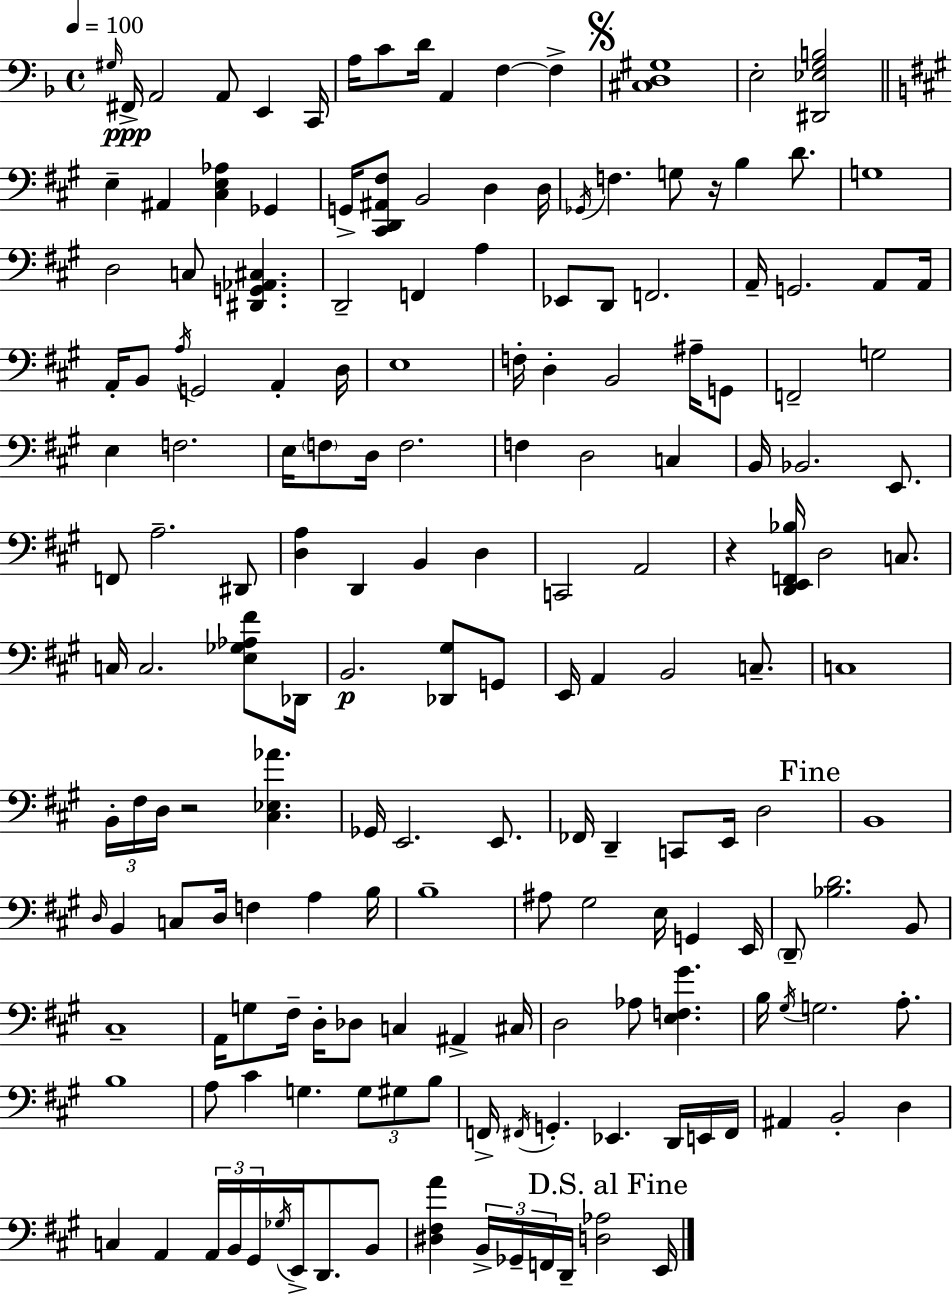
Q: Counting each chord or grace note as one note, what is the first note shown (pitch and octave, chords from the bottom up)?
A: G#3